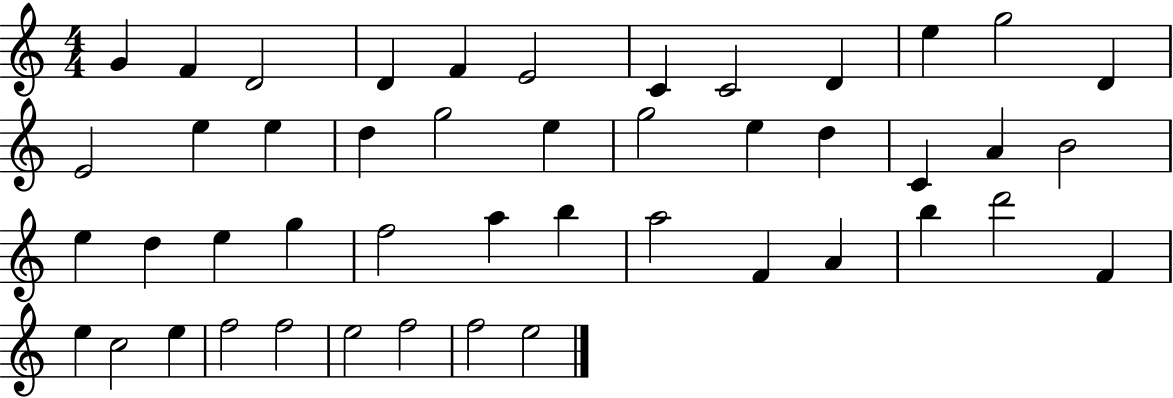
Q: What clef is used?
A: treble